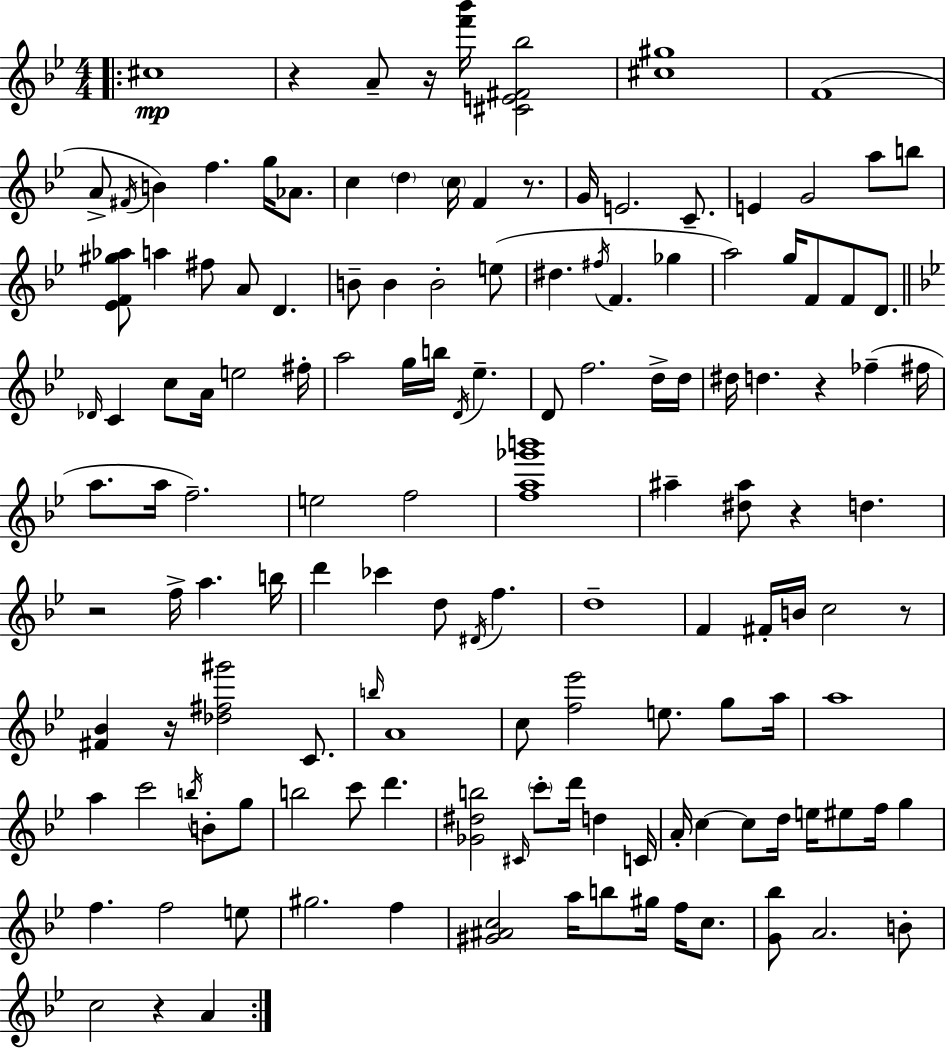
C#5/w R/q A4/e R/s [F6,Bb6]/s [C#4,E4,F#4,Bb5]/h [C#5,G#5]/w F4/w A4/e {F#4/s} B4/q F5/q. G5/s Ab4/e. C5/q D5/q C5/s F4/q R/e. G4/s E4/h. C4/e. E4/q G4/h A5/e B5/e [Eb4,F4,G#5,Ab5]/e A5/q F#5/e A4/e D4/q. B4/e B4/q B4/h E5/e D#5/q. {F#5/s} F4/q. Gb5/q A5/h G5/s F4/e F4/e D4/e. {Db4/s} C4/q C5/e A4/s E5/h F#5/s A5/h G5/s B5/s {D4/s} Eb5/q. D4/e F5/h. D5/s D5/s D#5/s D5/q. R/q Fb5/q F#5/s A5/e. A5/s F5/h. E5/h F5/h [F5,A5,Gb6,B6]/w A#5/q [D#5,A#5]/e R/q D5/q. R/h F5/s A5/q. B5/s D6/q Cb6/q D5/e {D#4/s} F5/q. D5/w F4/q F#4/s B4/s C5/h R/e [F#4,Bb4]/q R/s [Db5,F#5,G#6]/h C4/e. {B5/s} A4/w C5/e [F5,Eb6]/h E5/e. G5/e A5/s A5/w A5/q C6/h {B5/s} B4/e G5/e B5/h C6/e D6/q. [Gb4,D#5,B5]/h {C#4/s} C6/e D6/s D5/q C4/s A4/s C5/q C5/e D5/s E5/s E#5/e F5/s G5/q F5/q. F5/h E5/e G#5/h. F5/q [G#4,A#4,C5]/h A5/s B5/e G#5/s F5/s C5/e. [G4,Bb5]/e A4/h. B4/e C5/h R/q A4/q